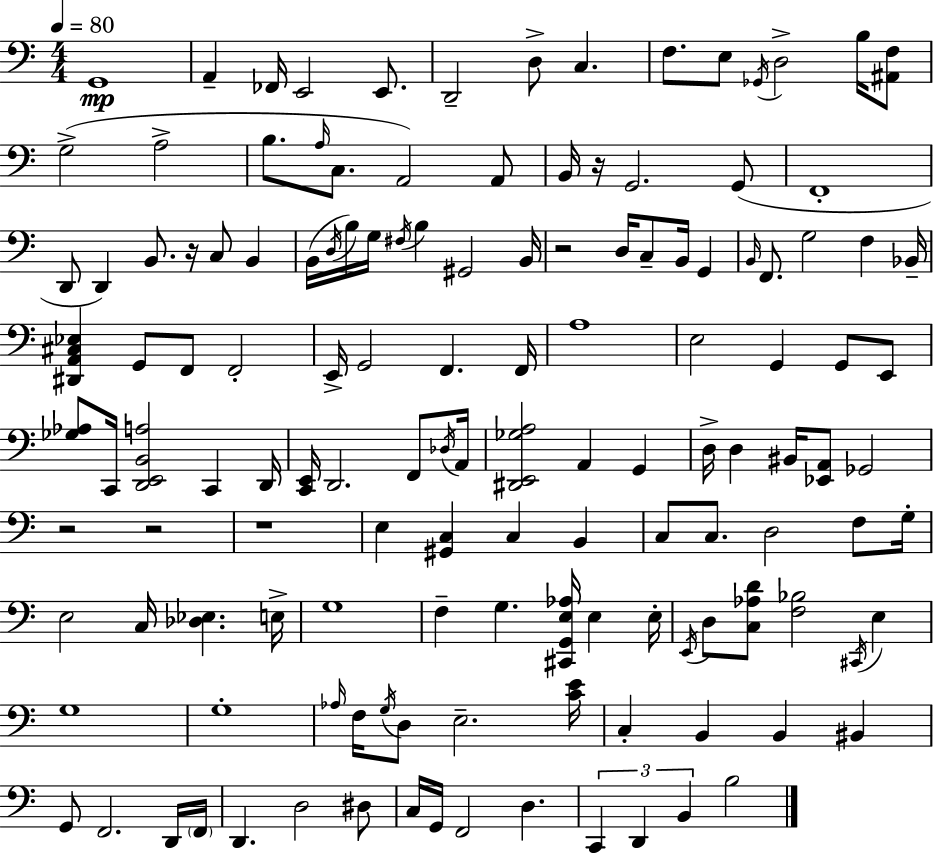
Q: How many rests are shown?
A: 6